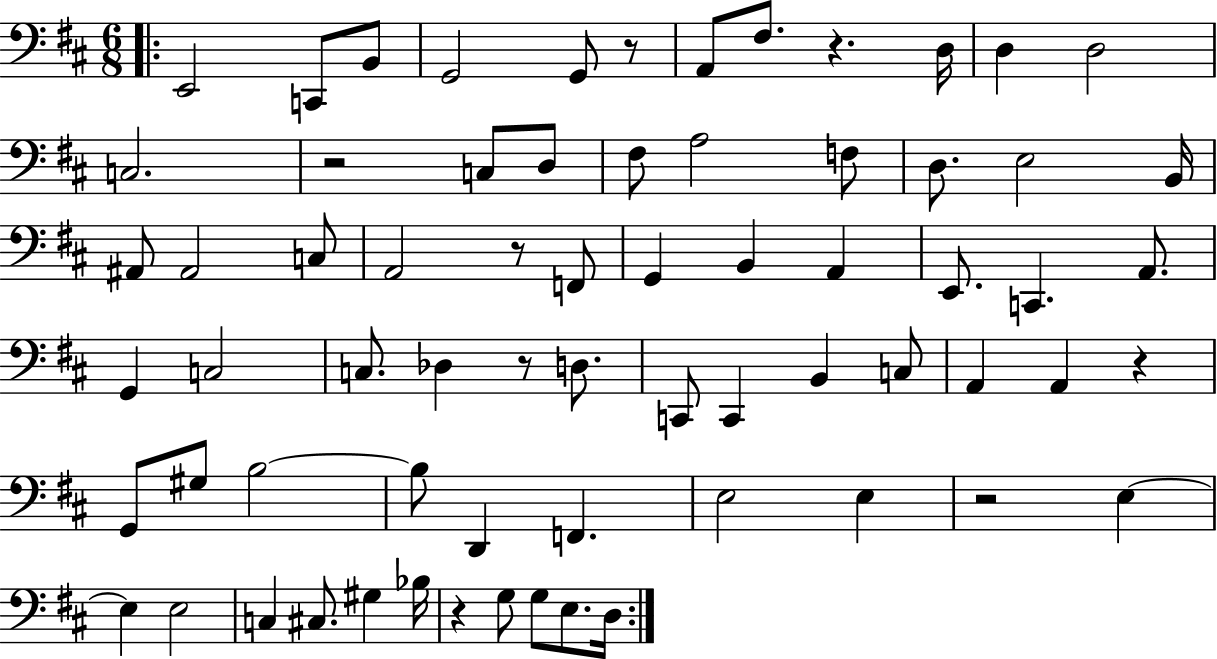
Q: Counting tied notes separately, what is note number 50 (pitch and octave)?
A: E3